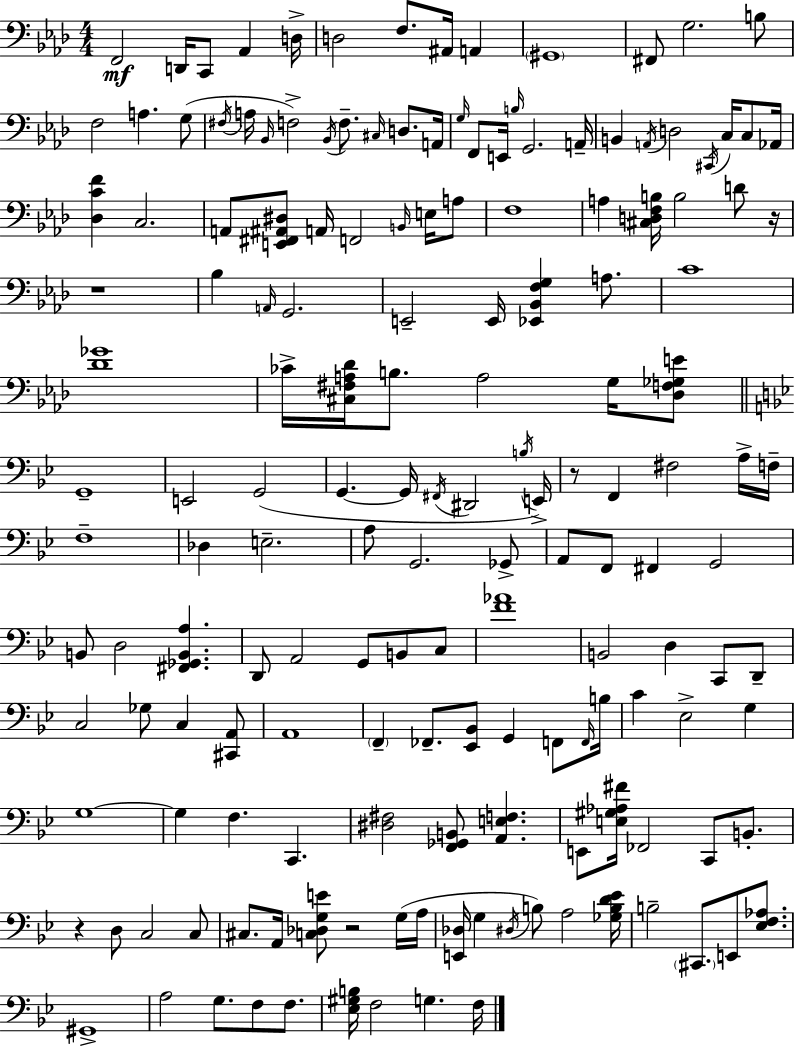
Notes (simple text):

F2/h D2/s C2/e Ab2/q D3/s D3/h F3/e. A#2/s A2/q G#2/w F#2/e G3/h. B3/e F3/h A3/q. G3/e {F#3/s} A3/s {Bb2/s} F3/h {Bb2/s} F3/e. {C#3/s} D3/e. A2/s {G3/s} F2/e E2/s {B3/s} G2/h. A2/s B2/q {A2/s} D3/h {C#2/s} C3/s C3/e Ab2/s [Db3,C4,F4]/q C3/h. A2/e [E2,F#2,A#2,D#3]/e A2/s F2/h {B2/s} E3/s A3/e F3/w A3/q [C#3,D3,F3,B3]/s B3/h D4/e R/s R/w Bb3/q {A2/s} G2/h. E2/h E2/s [Eb2,Bb2,F3,G3]/q A3/e. C4/w [Db4,Gb4]/w Cb4/s [C#3,F#3,A3,Db4]/s B3/e. A3/h G3/s [Db3,F3,Gb3,E4]/e G2/w E2/h G2/h G2/q. G2/s {F#2/s} D#2/h {B3/s} E2/s R/e F2/q F#3/h A3/s F3/s F3/w Db3/q E3/h. A3/e G2/h. Gb2/e A2/e F2/e F#2/q G2/h B2/e D3/h [F#2,Gb2,B2,A3]/q. D2/e A2/h G2/e B2/e C3/e [F4,Ab4]/w B2/h D3/q C2/e D2/e C3/h Gb3/e C3/q [C#2,A2]/e A2/w F2/q Fb2/e. [Eb2,Bb2]/e G2/q F2/e {F2/s} B3/s C4/q Eb3/h G3/q G3/w G3/q F3/q. C2/q. [D#3,F#3]/h [F2,Gb2,B2]/e [A2,E3,F3]/q. E2/e [E3,G#3,Ab3,F#4]/s Fb2/h C2/e B2/e. R/q D3/e C3/h C3/e C#3/e. A2/s [C3,Db3,G3,E4]/e R/h G3/s A3/s [E2,Db3]/s G3/q {D#3/s} B3/e A3/h [Gb3,B3,D4,Eb4]/s B3/h C#2/e. E2/e [Eb3,F3,Ab3]/e. G#2/w A3/h G3/e. F3/e F3/e. [Eb3,G#3,B3]/s F3/h G3/q. F3/s